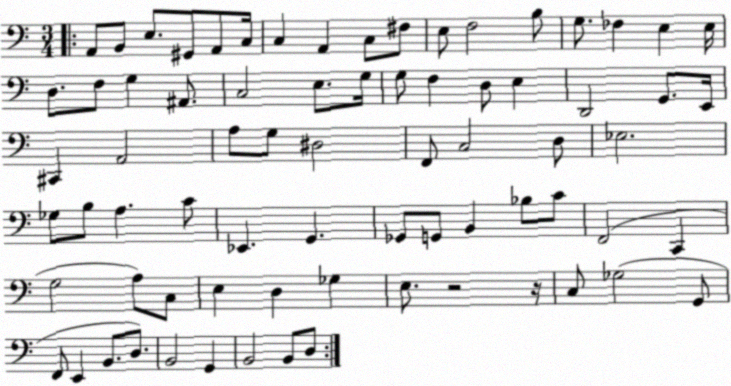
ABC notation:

X:1
T:
M:3/4
L:1/8
K:C clef=bass
|: A,, B,, E,3/2 ^G,, A,, C,/2 | C,2 A,,2 C, ^F, | E, F,4 B, | G,3/2 _F,2 E,2 E,/2 |
D,3/2 F, G,2 ^A,,3/2 | C,4 E,3/2 G,/2 | G, F,2 D, E,2 | D,,4 G,,3/2 E,,/2 |
^C,,2 A,,4 | A, G, ^D,4 | F,, C,4 D, | _E,6 |
_G, B, A,3 C | _E,,3 G,,3 | _G,, =G,, B,,2 _B, C | (F,,4 C,,2 |
G,4 A,) C, | E,2 D,2 _G,2 | E,3/2 z4 z/2 | C, (_G,4 =G,, |
F,, E,,2 B,,3/2 D,3/2) | B,,4 G,,2 | B,,4 B,, D, :|